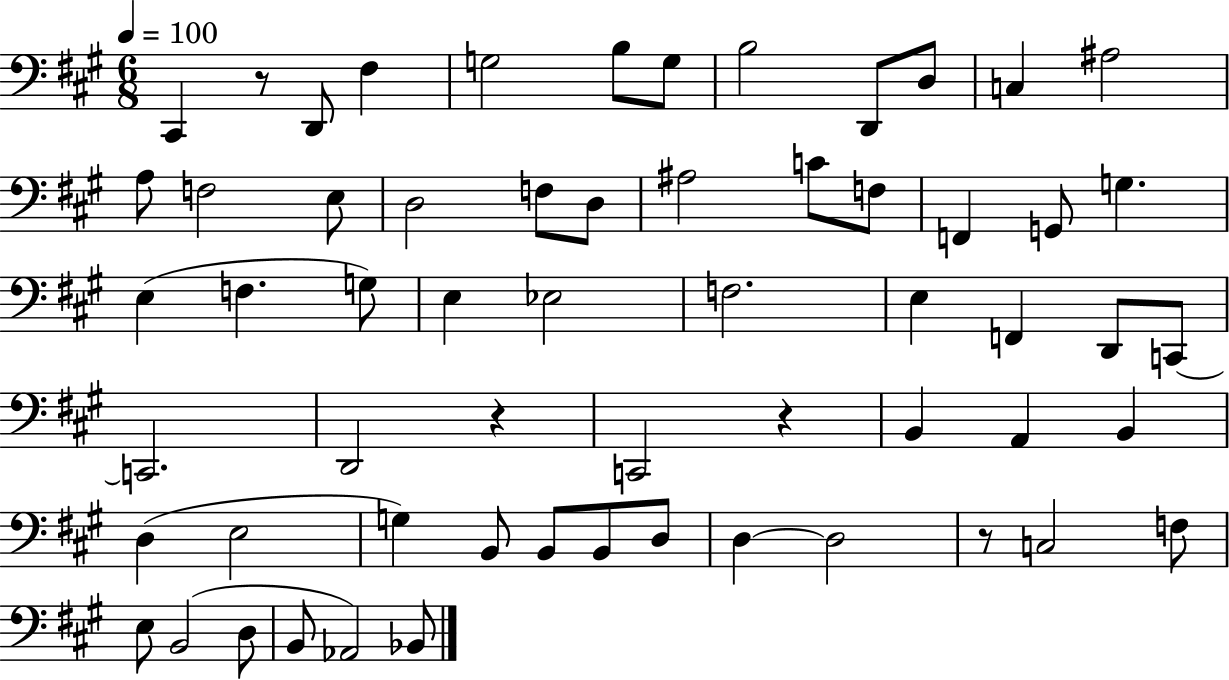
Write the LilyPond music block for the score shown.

{
  \clef bass
  \numericTimeSignature
  \time 6/8
  \key a \major
  \tempo 4 = 100
  cis,4 r8 d,8 fis4 | g2 b8 g8 | b2 d,8 d8 | c4 ais2 | \break a8 f2 e8 | d2 f8 d8 | ais2 c'8 f8 | f,4 g,8 g4. | \break e4( f4. g8) | e4 ees2 | f2. | e4 f,4 d,8 c,8~ | \break c,2. | d,2 r4 | c,2 r4 | b,4 a,4 b,4 | \break d4( e2 | g4) b,8 b,8 b,8 d8 | d4~ d2 | r8 c2 f8 | \break e8 b,2( d8 | b,8 aes,2) bes,8 | \bar "|."
}